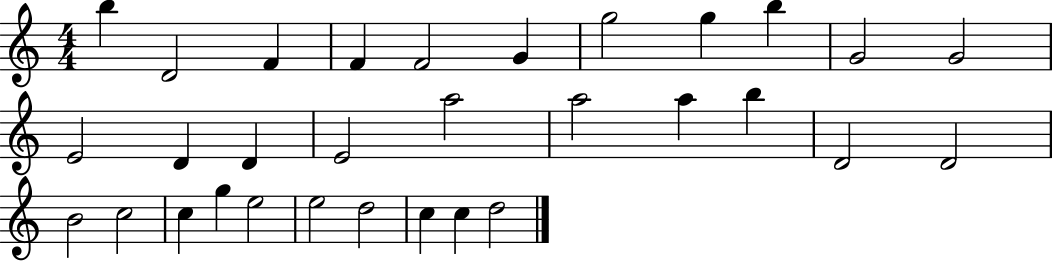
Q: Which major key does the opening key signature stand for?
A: C major